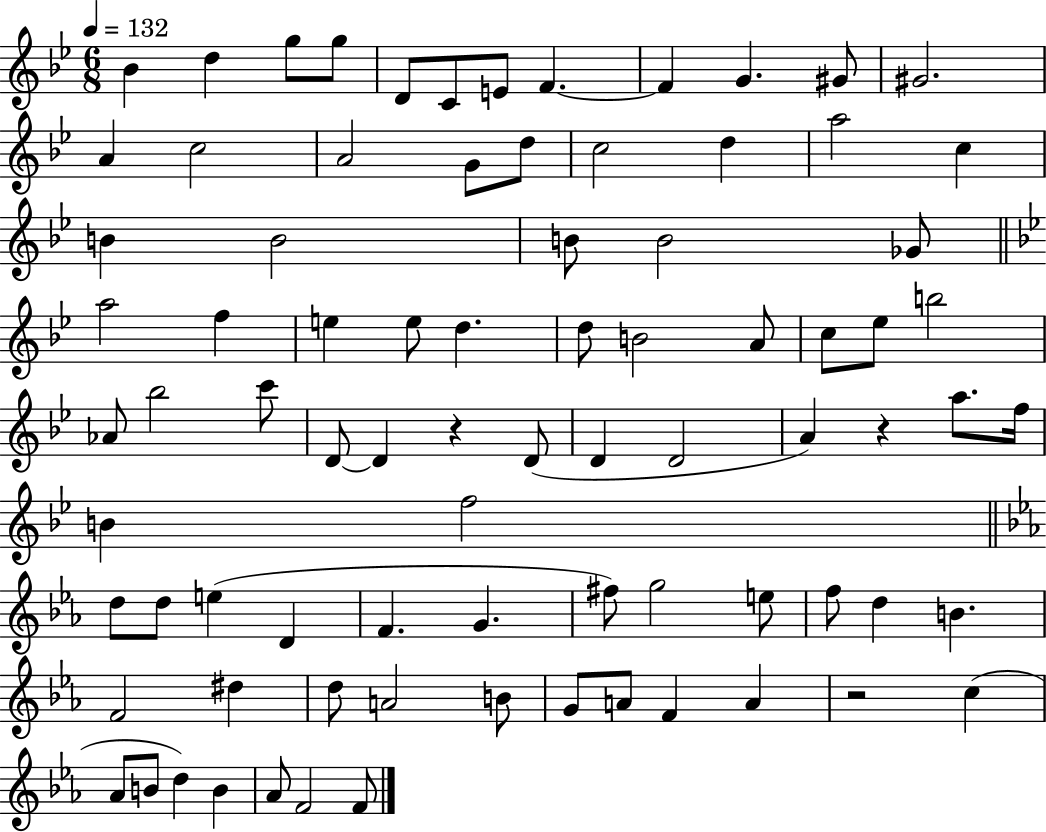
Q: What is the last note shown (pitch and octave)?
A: F4